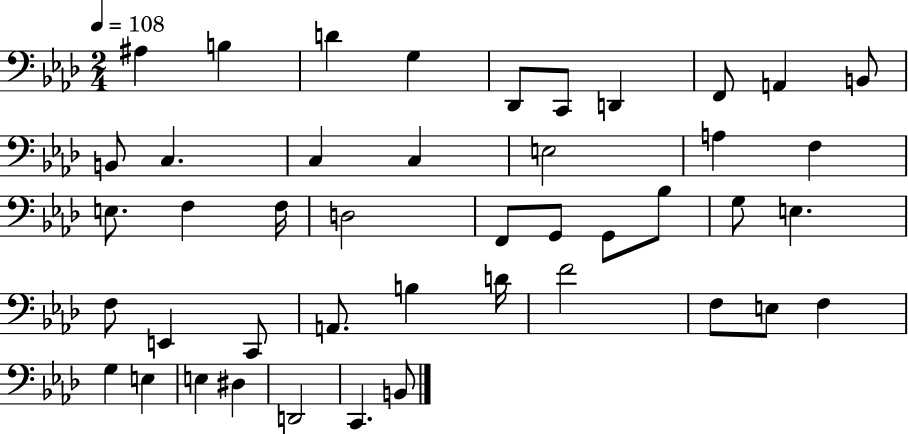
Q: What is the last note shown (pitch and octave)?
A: B2